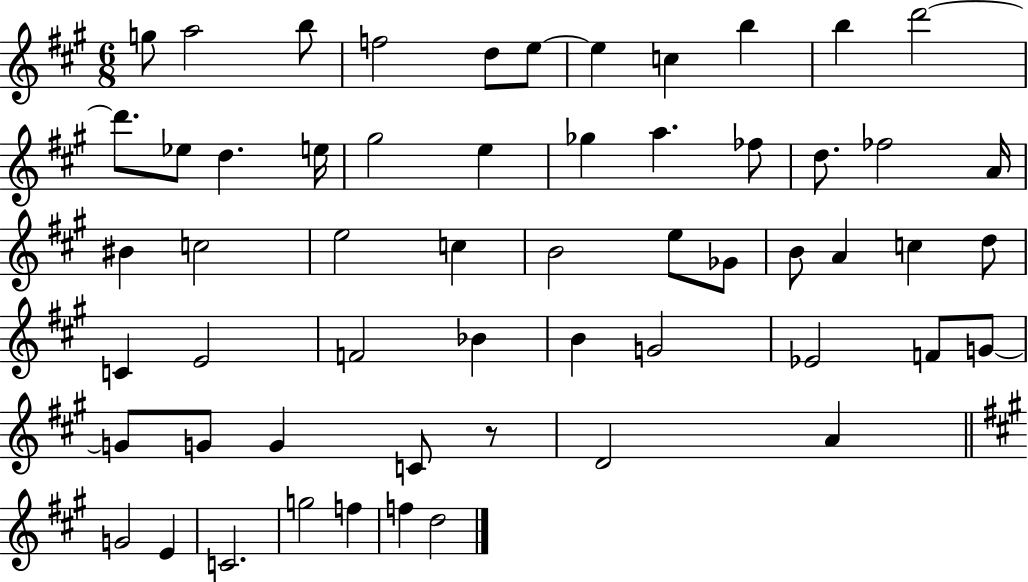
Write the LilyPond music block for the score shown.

{
  \clef treble
  \numericTimeSignature
  \time 6/8
  \key a \major
  g''8 a''2 b''8 | f''2 d''8 e''8~ | e''4 c''4 b''4 | b''4 d'''2~ | \break d'''8. ees''8 d''4. e''16 | gis''2 e''4 | ges''4 a''4. fes''8 | d''8. fes''2 a'16 | \break bis'4 c''2 | e''2 c''4 | b'2 e''8 ges'8 | b'8 a'4 c''4 d''8 | \break c'4 e'2 | f'2 bes'4 | b'4 g'2 | ees'2 f'8 g'8~ | \break g'8 g'8 g'4 c'8 r8 | d'2 a'4 | \bar "||" \break \key a \major g'2 e'4 | c'2. | g''2 f''4 | f''4 d''2 | \break \bar "|."
}